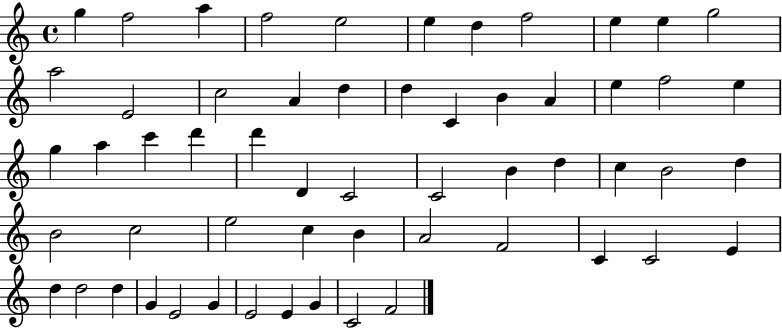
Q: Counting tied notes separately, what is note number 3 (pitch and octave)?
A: A5